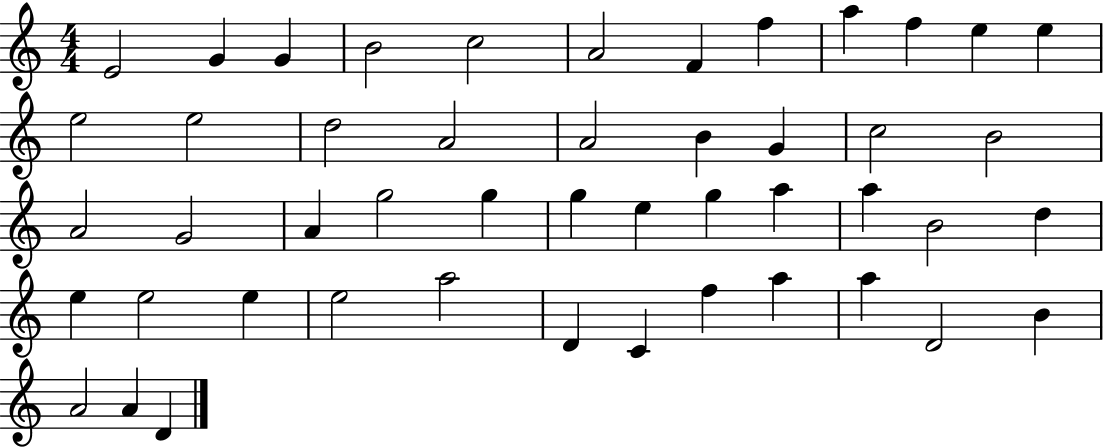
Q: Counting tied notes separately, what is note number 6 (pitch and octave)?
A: A4